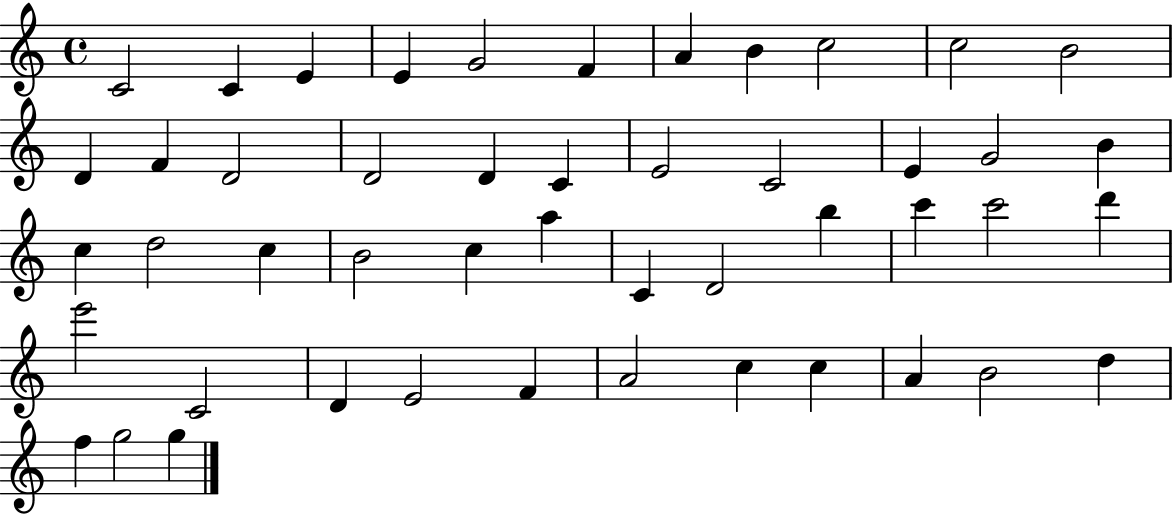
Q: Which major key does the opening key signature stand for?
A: C major